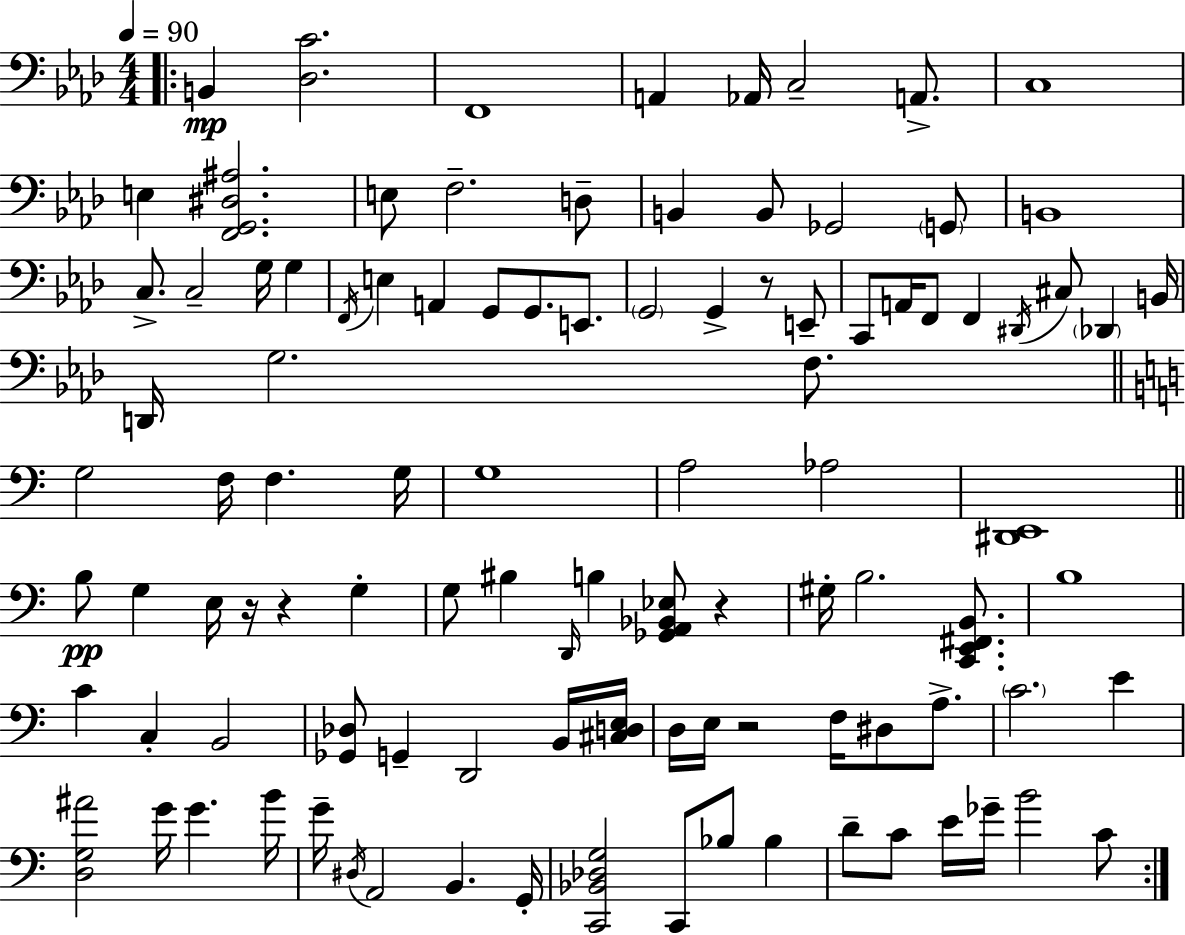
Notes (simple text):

B2/q [Db3,C4]/h. F2/w A2/q Ab2/s C3/h A2/e. C3/w E3/q [F2,G2,D#3,A#3]/h. E3/e F3/h. D3/e B2/q B2/e Gb2/h G2/e B2/w C3/e. C3/h G3/s G3/q {F2/s} E3/q A2/q G2/e G2/e. E2/e. G2/h G2/q R/e E2/e C2/e A2/s F2/e F2/q {D#2/s} C#3/e Db2/q B2/s D2/s G3/h. F3/e. G3/h F3/s F3/q. G3/s G3/w A3/h Ab3/h [D#2,E2]/w B3/e G3/q E3/s R/s R/q G3/q G3/e B#3/q {D2/s} B3/q [Gb2,A2,Bb2,Eb3]/e R/q G#3/s B3/h. [C2,E2,F#2,B2]/e. B3/w C4/q C3/q B2/h [Gb2,Db3]/e G2/q D2/h B2/s [C#3,D3,E3]/s D3/s E3/s R/h F3/s D#3/e A3/e. C4/h. E4/q [D3,G3,A#4]/h G4/s G4/q. B4/s G4/s {D#3/s} A2/h B2/q. G2/s [C2,Bb2,Db3,G3]/h C2/e Bb3/e Bb3/q D4/e C4/e E4/s Gb4/s B4/h C4/e